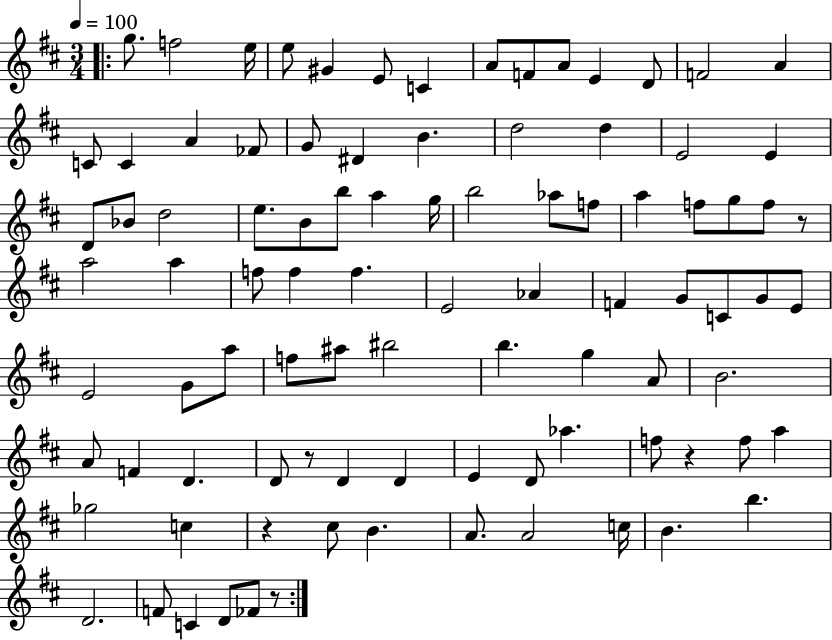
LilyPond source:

{
  \clef treble
  \numericTimeSignature
  \time 3/4
  \key d \major
  \tempo 4 = 100
  \repeat volta 2 { \bar ".|:" g''8. f''2 e''16 | e''8 gis'4 e'8 c'4 | a'8 f'8 a'8 e'4 d'8 | f'2 a'4 | \break c'8 c'4 a'4 fes'8 | g'8 dis'4 b'4. | d''2 d''4 | e'2 e'4 | \break d'8 bes'8 d''2 | e''8. b'8 b''8 a''4 g''16 | b''2 aes''8 f''8 | a''4 f''8 g''8 f''8 r8 | \break a''2 a''4 | f''8 f''4 f''4. | e'2 aes'4 | f'4 g'8 c'8 g'8 e'8 | \break e'2 g'8 a''8 | f''8 ais''8 bis''2 | b''4. g''4 a'8 | b'2. | \break a'8 f'4 d'4. | d'8 r8 d'4 d'4 | e'4 d'8 aes''4. | f''8 r4 f''8 a''4 | \break ges''2 c''4 | r4 cis''8 b'4. | a'8. a'2 c''16 | b'4. b''4. | \break d'2. | f'8 c'4 d'8 fes'8 r8 | }
}